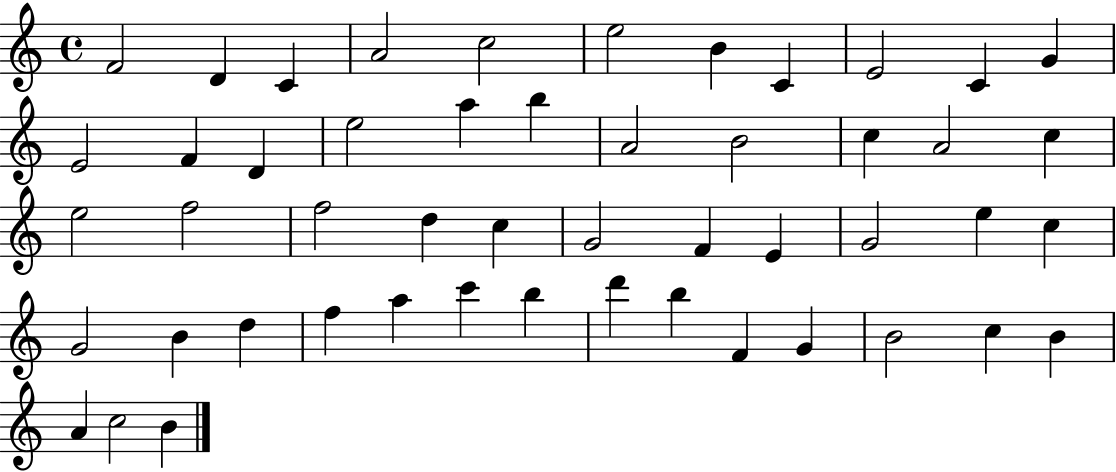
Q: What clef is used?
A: treble